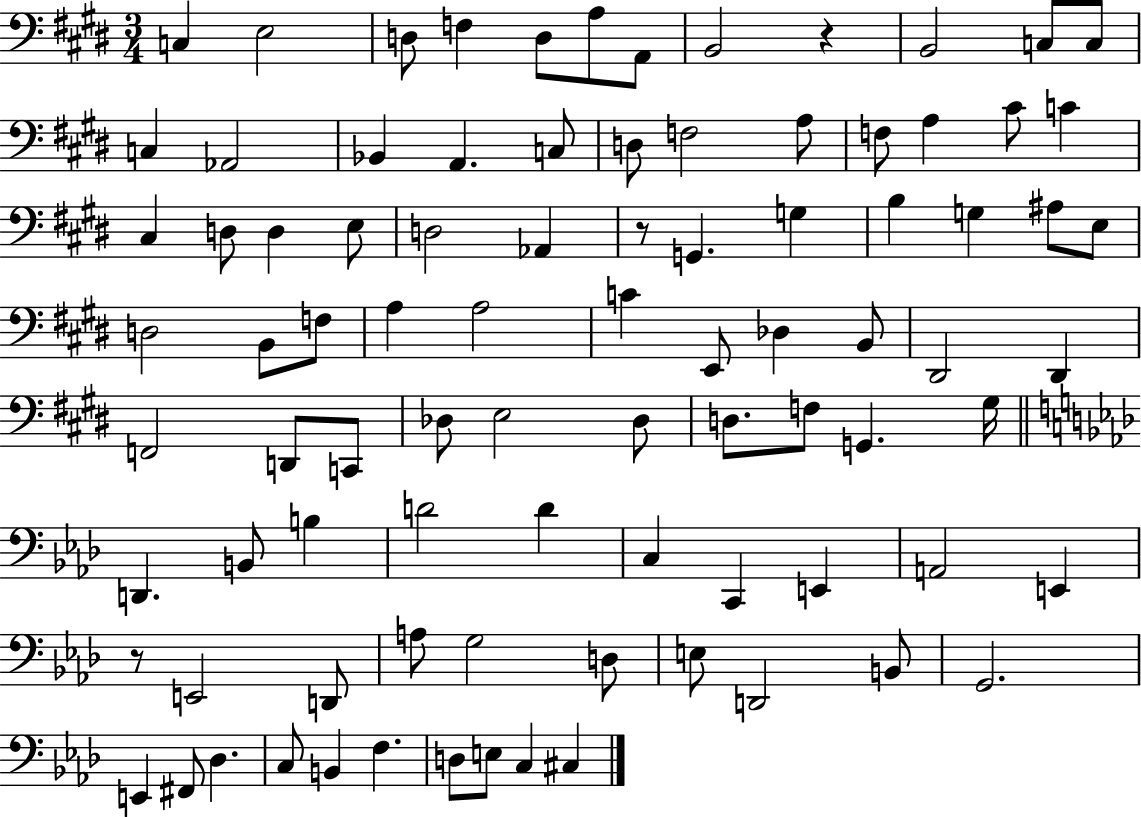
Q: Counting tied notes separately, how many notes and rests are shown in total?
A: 88